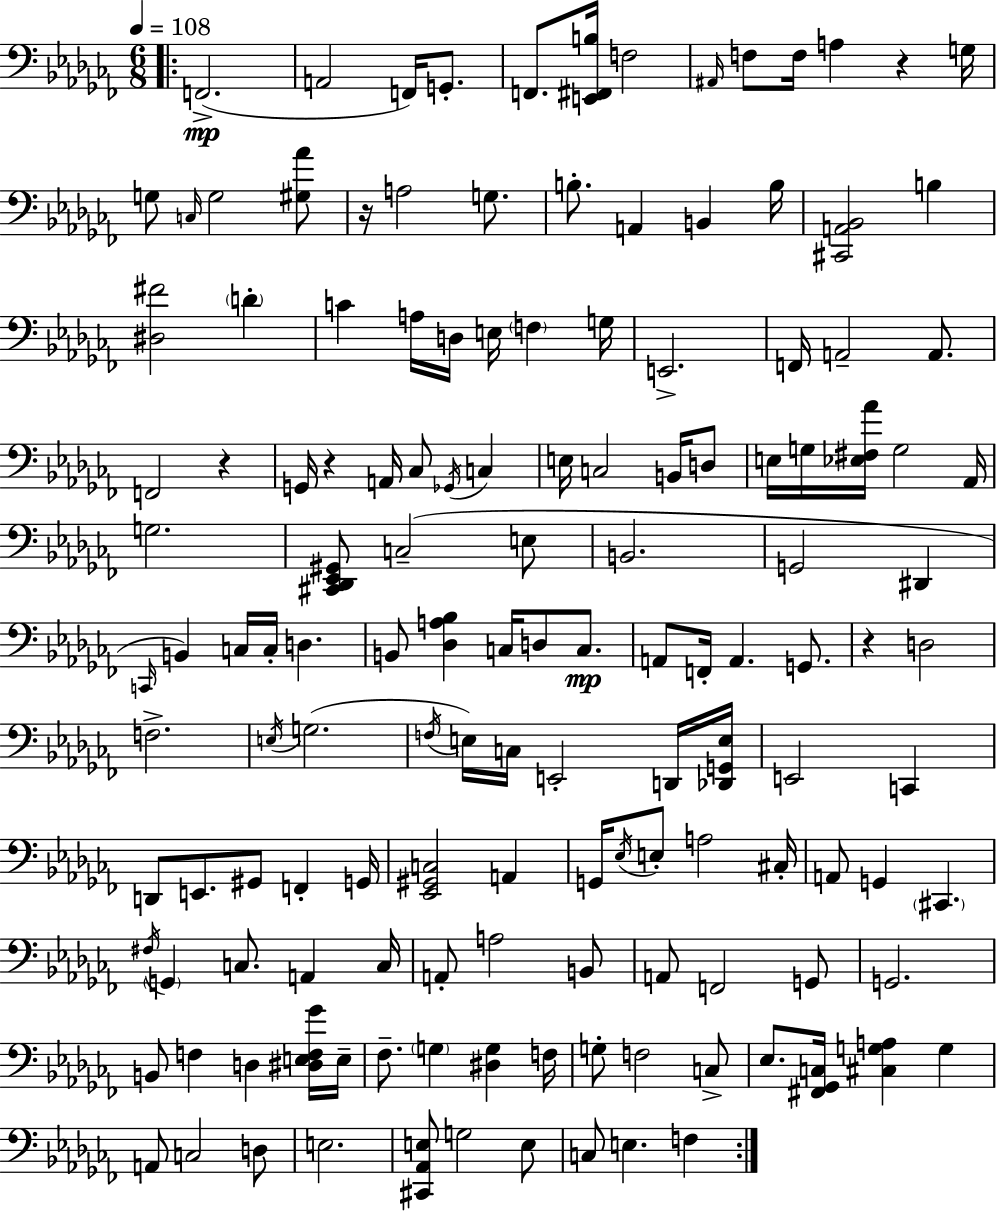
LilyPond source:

{
  \clef bass
  \numericTimeSignature
  \time 6/8
  \key aes \minor
  \tempo 4 = 108
  \repeat volta 2 { \bar ".|:" f,2.->(\mp | a,2 f,16) g,8.-. | f,8. <e, fis, b>16 f2 | \grace { ais,16 } f8 f16 a4 r4 g16 | \break g8 \grace { c16 } g2 <gis aes'>8 | r16 a2 g8. | b8.-. a,4 b,4 b16 | <cis, a, bes,>2 b4 | \break <dis fis'>2 \parenthesize d'4-. | c'4 a16 d16 e16 \parenthesize f4 g16 | e,2.-> | f,16 a,2-- a,8. | \break f,2 r4 | g,16 r4 a,16 ces8 \acciaccatura { ges,16 } c4 | e16 c2 b,16 d8 | e16 g16 <ees fis aes'>16 g2 aes,16 | \break g2. | <cis, des, ees, gis,>8 c2--( e8 | b,2. | g,2 dis,4 | \break \grace { c,16 }) b,4 c16 c16-. d4. | b,8 <des a bes>4 c16 d8 c8.\mp | a,8 f,16-. a,4. g,8. | r4 d2 | \break f2.-> | \acciaccatura { e16 }( g2. | \acciaccatura { f16 }) e16 c16 e,2-. d,16 <des, g, e>16 | e,2 c,4 | \break d,8 e,8. gis,8 f,4-. g,16 | <ees, gis, c>2 a,4 | g,16 \acciaccatura { ees16 } e8-. a2 cis16-. | a,8 g,4 \parenthesize cis,4. | \break \acciaccatura { fis16 } \parenthesize g,4 c8. a,4 c16 | a,8-. a2 b,8 | a,8 f,2 g,8 | g,2. | \break b,8 f4 d4 <dis e f ges'>16 e16-- | fes8.-- \parenthesize g4 <dis g>4 f16 | g8-. f2 c8-> | ees8. <fis, ges, c>16 <cis g a>4 g4 | \break a,8 c2 d8 | e2. | <cis, aes, e>8 g2 e8 | c8 e4. f4 | \break }
}